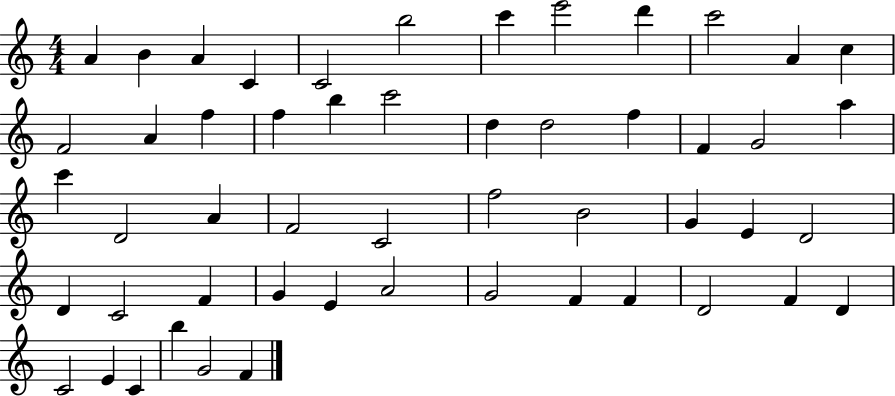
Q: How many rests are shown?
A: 0